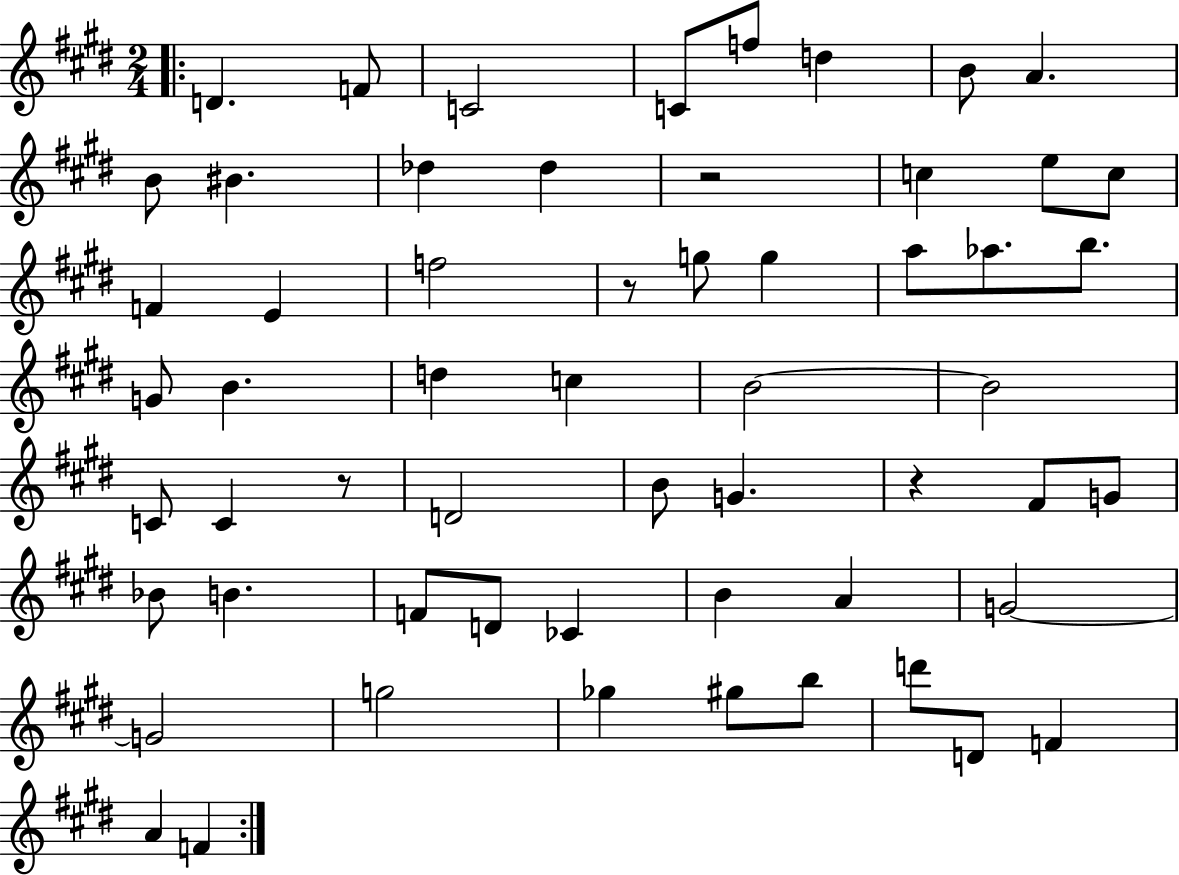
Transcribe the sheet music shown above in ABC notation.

X:1
T:
M:2/4
L:1/8
K:E
|: =D3 =F | =C4 | =C =f =d2 | B A3 |
B ^B3 | _d2 _d2 | z4 | =c2 e =c |
=F2 E2 | =f4 | z =g =g2 | a _a3/2 b3/2 |
=G B3 | =d2 =c2 | B4- | B4 |
=C =C2 z | =D4 | B =G3 | z2 F =G |
_B =B3 | =F =D _C2 | B2 A2 | =G4- |
=G4 | =g4 | _g2 ^g b | =d' =D =F2 |
A2 =F2 :|